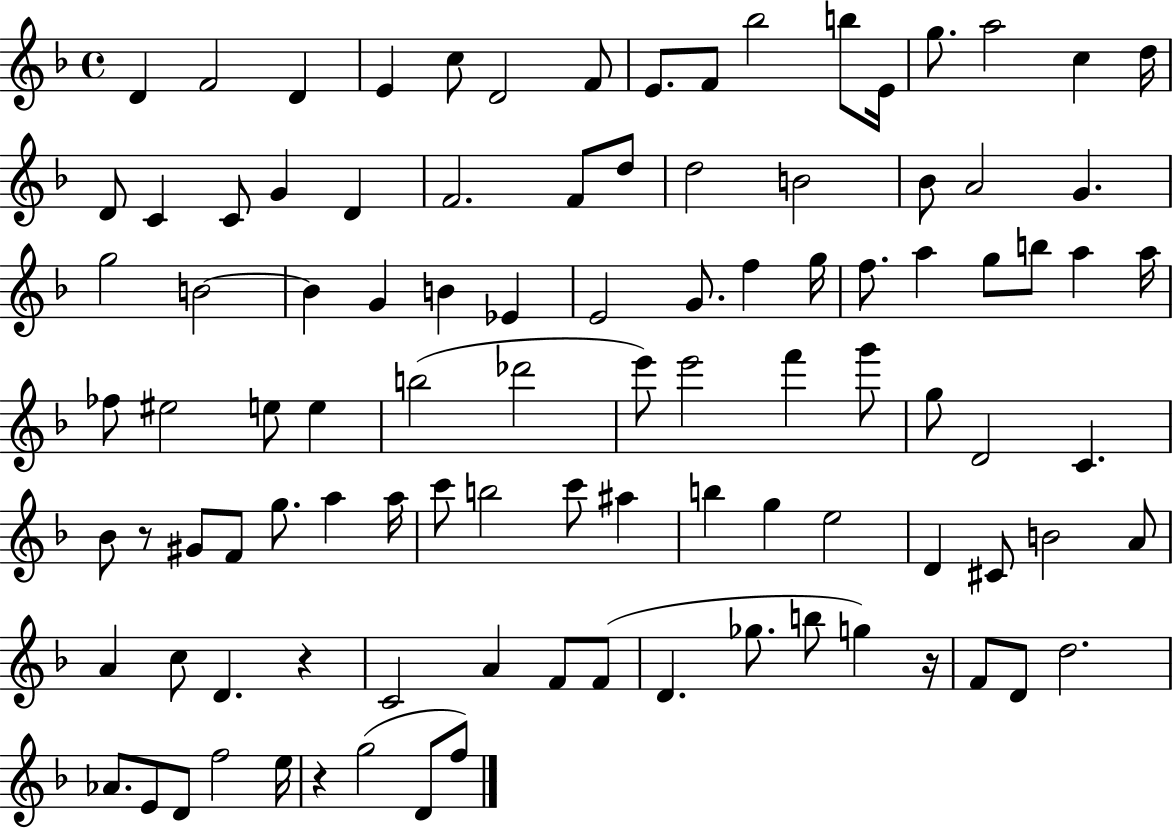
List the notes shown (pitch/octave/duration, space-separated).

D4/q F4/h D4/q E4/q C5/e D4/h F4/e E4/e. F4/e Bb5/h B5/e E4/s G5/e. A5/h C5/q D5/s D4/e C4/q C4/e G4/q D4/q F4/h. F4/e D5/e D5/h B4/h Bb4/e A4/h G4/q. G5/h B4/h B4/q G4/q B4/q Eb4/q E4/h G4/e. F5/q G5/s F5/e. A5/q G5/e B5/e A5/q A5/s Fb5/e E#5/h E5/e E5/q B5/h Db6/h E6/e E6/h F6/q G6/e G5/e D4/h C4/q. Bb4/e R/e G#4/e F4/e G5/e. A5/q A5/s C6/e B5/h C6/e A#5/q B5/q G5/q E5/h D4/q C#4/e B4/h A4/e A4/q C5/e D4/q. R/q C4/h A4/q F4/e F4/e D4/q. Gb5/e. B5/e G5/q R/s F4/e D4/e D5/h. Ab4/e. E4/e D4/e F5/h E5/s R/q G5/h D4/e F5/e